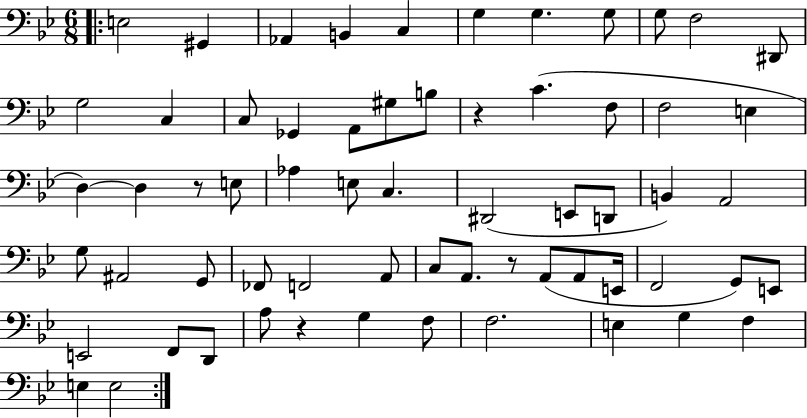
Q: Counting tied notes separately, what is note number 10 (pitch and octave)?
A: F3